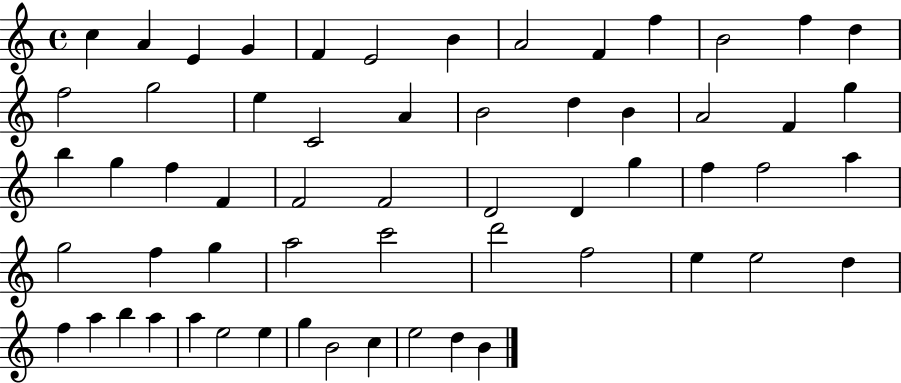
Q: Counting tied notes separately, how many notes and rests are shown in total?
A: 59